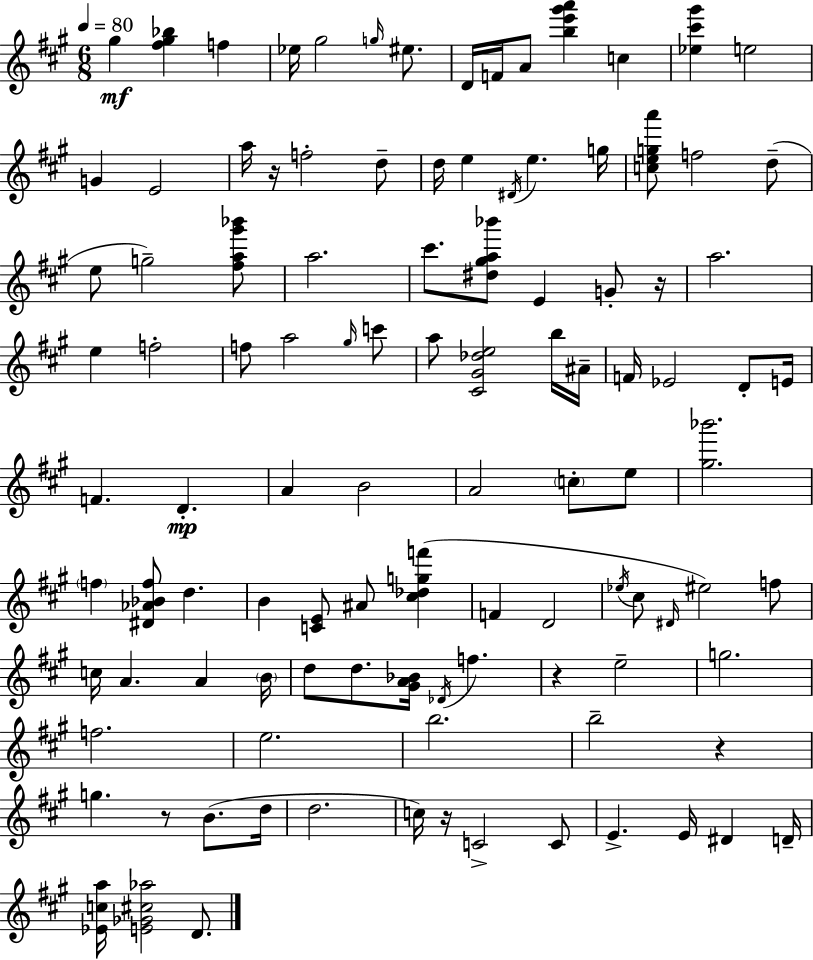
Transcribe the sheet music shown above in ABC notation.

X:1
T:
M:6/8
L:1/8
Q:1/4=80
K:A
!mf!g2 [fg_b]2 =f2 | _e/2 g4 {=g/2} ^e3/2 | D/2 =F/2 A [be'g'a']2 =c2 | [_ec'g']2 =e4 |
=G2 E4 | a/2 z/2 .=f4 !tenuto!d | d/2 e2 {/^D/2} e3 =g/2 | [=ce=ga'] =f4 (!tenuto!d |
e !tenuto!=g4) [fa^g'_b'] | a6 | c'3/2 [^dga_b'] E2 .=G z/2 | a6 |
e2 .=f4 | =f a4 {g/2} =c' | a [CG_de]4 b/2 !tenuto!^A/2 | =F/2 _E4 .D =E/2 |
=F3 !mp!.D3 | A2 B4 | A4 .=c e | [g_b']6 |
=f2 [^D_A_B=f] =d3 | B2 [=CE] ^A ([^c_d=g=f']2 | =F2 D4 | {/_e/2} c {^D/2} ^e4) =f |
=c/2 A3 A2 B/2 | d d3/2 [GA_B]/2 {/_D/2} =f3 | z2 !tenuto!e4 | =g6 |
=f6 | e6 | b6 | !tenuto!b4 z2 |
=g3 z (B3/2 d/2 | d6 | =c/2) z/2 !accent!=C4 =C | !accent!E3 E/2 ^D2 !tenuto!=D/2 |
[_E=ca]/2 [=E_G^c_a]4 D3/2 |]